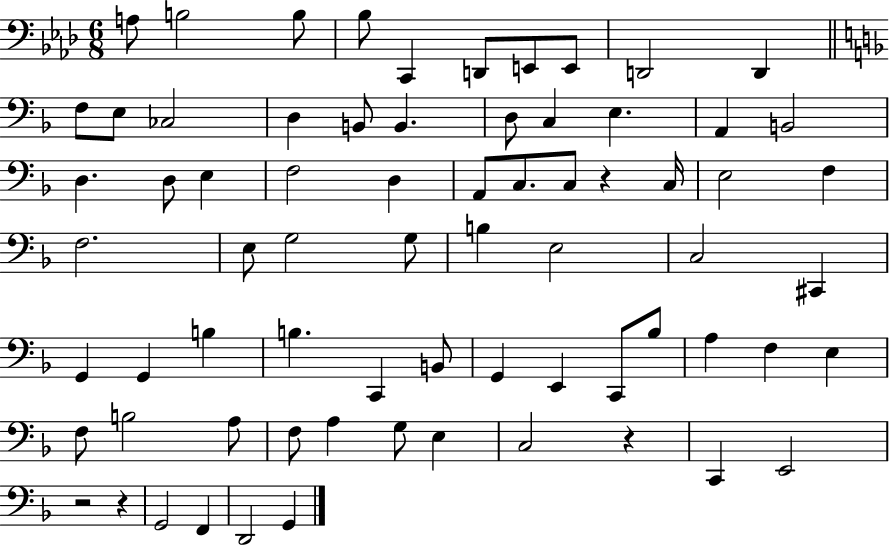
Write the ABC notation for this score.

X:1
T:
M:6/8
L:1/8
K:Ab clef=bass
=A, =B,4 =B, | B, C,,2 =D,, =E,, =E,, | =D,,4 =D,,2 ||
K:Dm clef=bass
F, E, _C,4 | D,2 =B,, =B,,3 | D, C,2 E,3 | A,,2 =B,,4 |
D,3 D, E,2 | F,4 D,2 | A,, C,3/2 C, z2 C,/2 | E,4 F,2 |
F,6 | E, G,4 G, | =B,2 E,4 | C,4 ^C,,2 |
G,,2 G,,2 =B,2 | =B,3 C,,2 =B,, | G,,2 E,,2 C,, B, | A,2 F,2 E,2 |
F, =B,4 A, | F, A,2 G, E,2 | C,4 z2 | C,,2 E,,4 |
z4 z2 | G,,4 F,,2 | D,,4 G,,2 |]